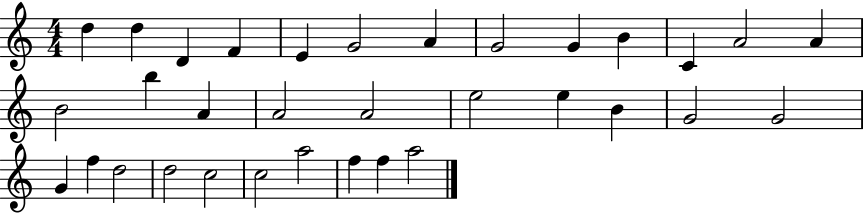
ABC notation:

X:1
T:
M:4/4
L:1/8
K:C
d2 d2 D2 F2 | E2 G4 A2 | G4 G2 B2 | C2 A4 A2 |
B4 b2 A2 | A4 A4 | e4 e2 B2 | G4 G4 |
G2 f2 d4 | d4 c4 | c4 a4 | f2 f2 a4 |]